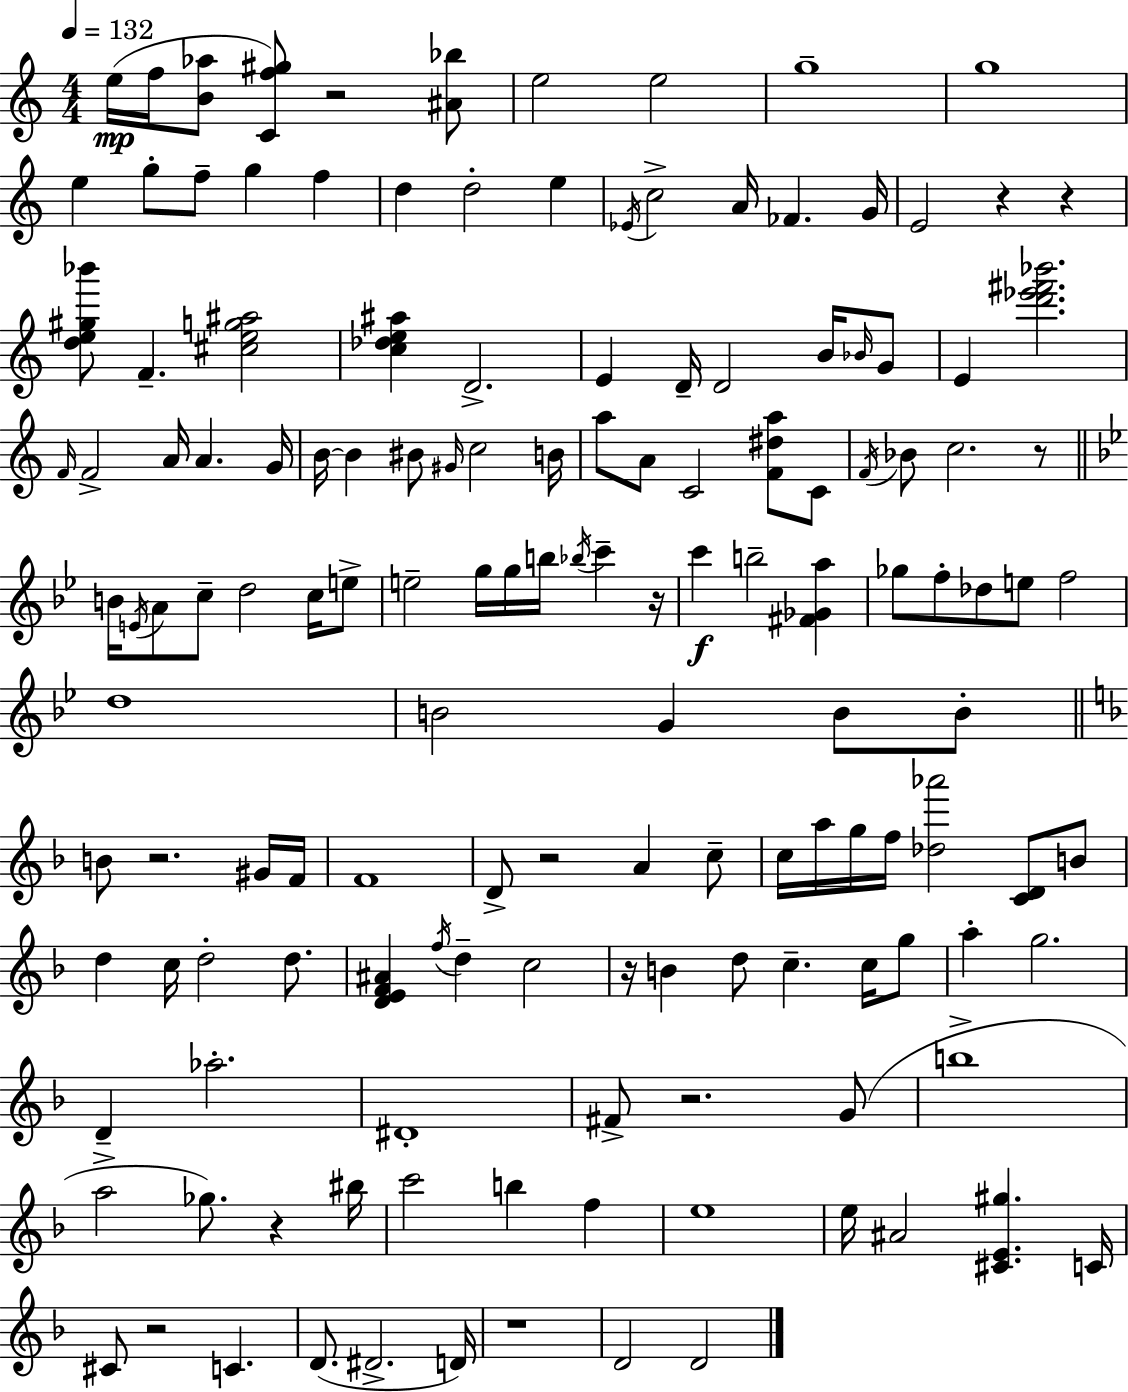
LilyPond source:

{
  \clef treble
  \numericTimeSignature
  \time 4/4
  \key c \major
  \tempo 4 = 132
  e''16(\mp f''16 <b' aes''>8 <c' f'' gis''>8) r2 <ais' bes''>8 | e''2 e''2 | g''1-- | g''1 | \break e''4 g''8-. f''8-- g''4 f''4 | d''4 d''2-. e''4 | \acciaccatura { ees'16 } c''2-> a'16 fes'4. g'16 | e'2 r4 r4 | \break <d'' e'' gis'' bes'''>8 f'4.-- <cis'' e'' g'' ais''>2 | <c'' des'' e'' ais''>4 d'2.-> | e'4 d'16-- d'2 b'16 \grace { bes'16 } g'8 | e'4 <d''' ees''' fis''' bes'''>2. | \break \grace { f'16 } f'2-> a'16 a'4. g'16 | b'16~ b'4 bis'8 \grace { gis'16 } c''2 b'16 | a''8 a'8 c'2 <f' dis'' a''>8 c'8 | \acciaccatura { f'16 } bes'8 c''2. r8 | \break \bar "||" \break \key bes \major b'16 \acciaccatura { e'16 } a'8 c''8-- d''2 c''16 e''8-> | e''2-- g''16 g''16 b''16 \acciaccatura { bes''16 } c'''4-- r16 | c'''4\f b''2-- <fis' ges' a''>4 | ges''8 f''8-. des''8 e''8 f''2 | \break d''1 | b'2 g'4 b'8 b'8-. | \bar "||" \break \key f \major b'8 r2. gis'16 f'16 | f'1 | d'8-> r2 a'4 c''8-- | c''16 a''16 g''16 f''16 <des'' aes'''>2 <c' d'>8 b'8 | \break d''4 c''16 d''2-. d''8. | <d' e' f' ais'>4 \acciaccatura { f''16 } d''4-- c''2 | r16 b'4 d''8 c''4.-- c''16 g''8 | a''4-. g''2. | \break d'4-- aes''2.-. | dis'1-. | fis'8-> r2. g'8( | b''1-> | \break a''2-> ges''8.) r4 bis''16 | c'''2 b''4 f''4 | e''1 | e''16 ais'2 <cis' e' gis''>4. c'16 | \break cis'8 r2 c'4. | d'8.( dis'2.-> d'16) | r1 | d'2 d'2 | \break \bar "|."
}